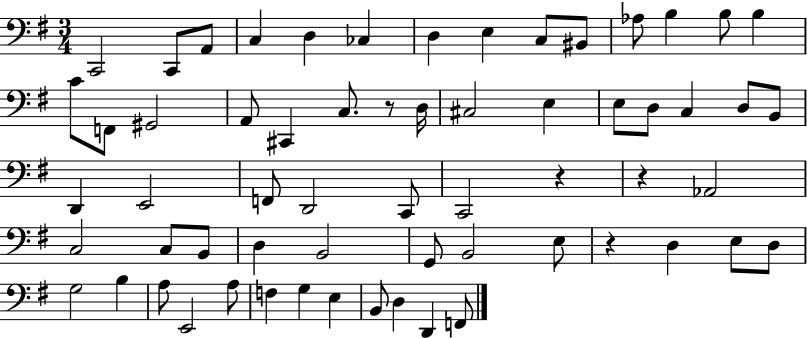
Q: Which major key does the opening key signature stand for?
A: G major